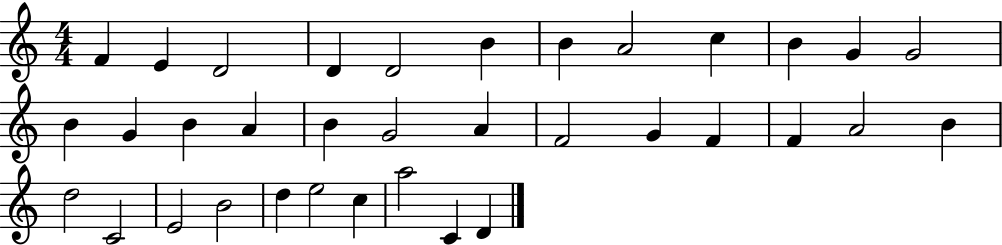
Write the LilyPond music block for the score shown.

{
  \clef treble
  \numericTimeSignature
  \time 4/4
  \key c \major
  f'4 e'4 d'2 | d'4 d'2 b'4 | b'4 a'2 c''4 | b'4 g'4 g'2 | \break b'4 g'4 b'4 a'4 | b'4 g'2 a'4 | f'2 g'4 f'4 | f'4 a'2 b'4 | \break d''2 c'2 | e'2 b'2 | d''4 e''2 c''4 | a''2 c'4 d'4 | \break \bar "|."
}